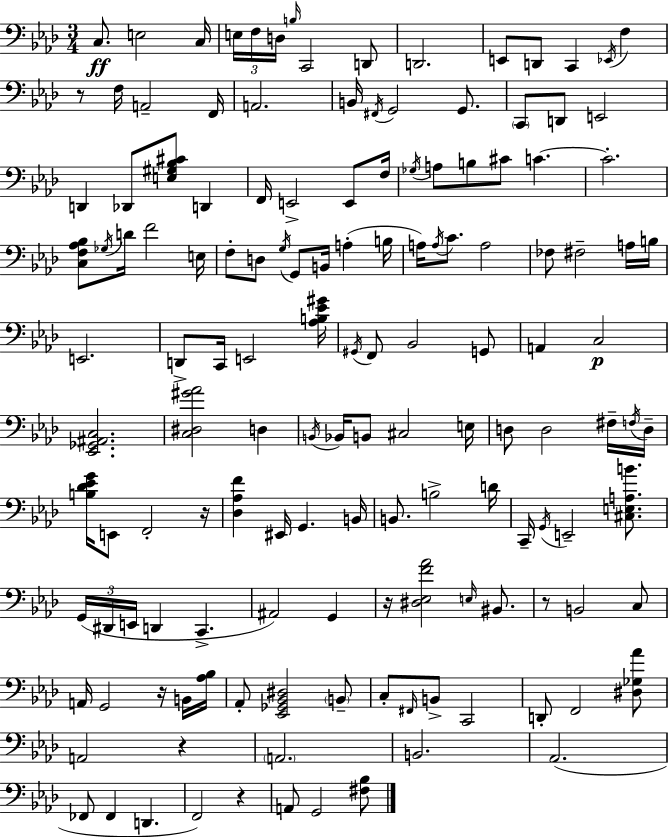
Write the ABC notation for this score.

X:1
T:
M:3/4
L:1/8
K:Ab clef=bass
!ff!C,3/2 =E,4 C,/2 | (3=E,/2 F,/2 =D,/2 {=B,/2} C,,4 =D,, | =D,,6 | =E,, =D,, C,,2 {/_E,,/2} F,2 |
z F,/2 !tenuto!=A,,4 F,,/2 | =A,,6 | =B,,/2 {/^F,,/2} G,,4 G,,3/2 | C,, =D,, =E,,4 |
=D,,2 _D,, [=E,^G,B,^C] =D,,2 | F,,/2 !accent!=E,,4 =E,, F,/2 | {/_G,/2} =A, =B, ^C =C3- | .C6 |
[C,F,A,B,] {/_G,/2} =D/2 F4 =E,/2 | .F, =D, {/G,/2} G,, =B,,/2 (.=A,2 =B,/2 | =A,/2) {/=A,/2} C3/2 =A,4 | _F, !tenuto!^F,4 =A,/2 =B,/2 |
=E,,6 | !accent!=D,, C,,/2 =E,,4 [A,=B,_E^G]/2 | {/^G,,/2} F,, B,,4 =G,, | =A,,2 !p!C,4 |
[E,,_G,,^A,,C,]6 | [C,^D,^GA]4 =D,2 | {/=B,,/2} _B,,/2 =B,, ^C,4 =E,/2 | =D, =D,4 !tenuto!^F,/2 {/=F,/2} !tenuto!=D,/2 |
[=B,DEG]/2 =E,, .F,,4 z/2 | [D,A,F]2 ^E,,/2 G,,3 =B,,/2 | =B,,3/2 !accent!=B,4 =D/2 | !tenuto!C,,/2 {/G,,/2} !tenuto!=E,,4 [^C,=E,=A,=B]3/2 |
(3(G,,/2 ^D,,/2 =E,,/2 =D,,2 !accent!C,,3 | ^A,,4) G,,2 | z/2 [^D,E,FA]4 {=E,/2} ^B,,3/2 | z =B,,4 C, |
=A,,/2 G,,4 z/2 =B,,/2 [_A,_B,]/2 | .A,, [E,,_G,,B,,^D,]4 !tenuto!=B,, | .C, {^F,,/2} !accent!=B,, C,,4 | .=D,, F,,4 [^D,_G,A] |
=A,,4 z2 | =A,,6 | =B,,6 | (A,,6 |
_F,, _F,,2 =D,,3 | F,,4) z2 | =A,, G,,4 [^F,B,] |]